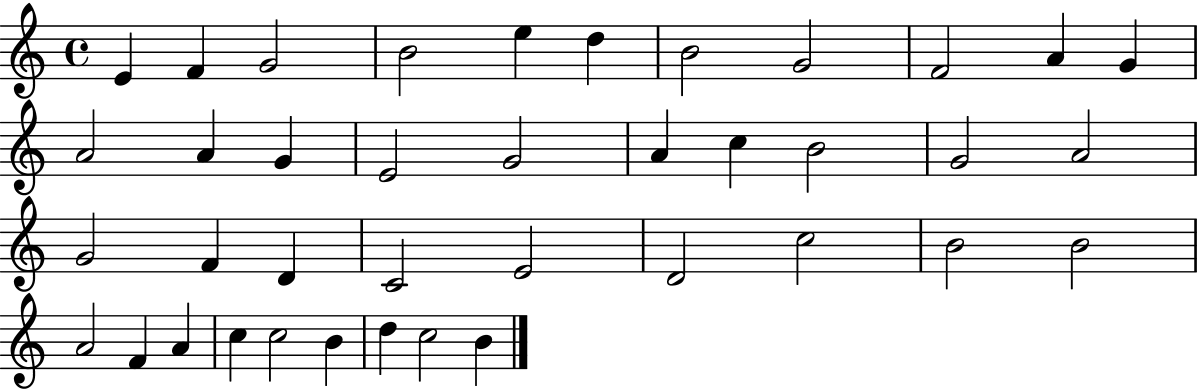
E4/q F4/q G4/h B4/h E5/q D5/q B4/h G4/h F4/h A4/q G4/q A4/h A4/q G4/q E4/h G4/h A4/q C5/q B4/h G4/h A4/h G4/h F4/q D4/q C4/h E4/h D4/h C5/h B4/h B4/h A4/h F4/q A4/q C5/q C5/h B4/q D5/q C5/h B4/q